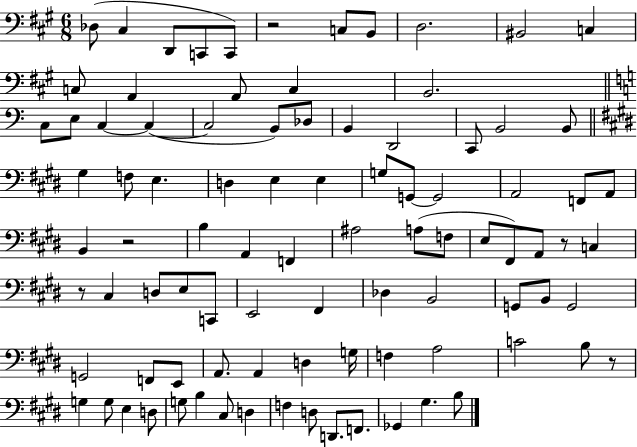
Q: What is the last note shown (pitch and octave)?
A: B3